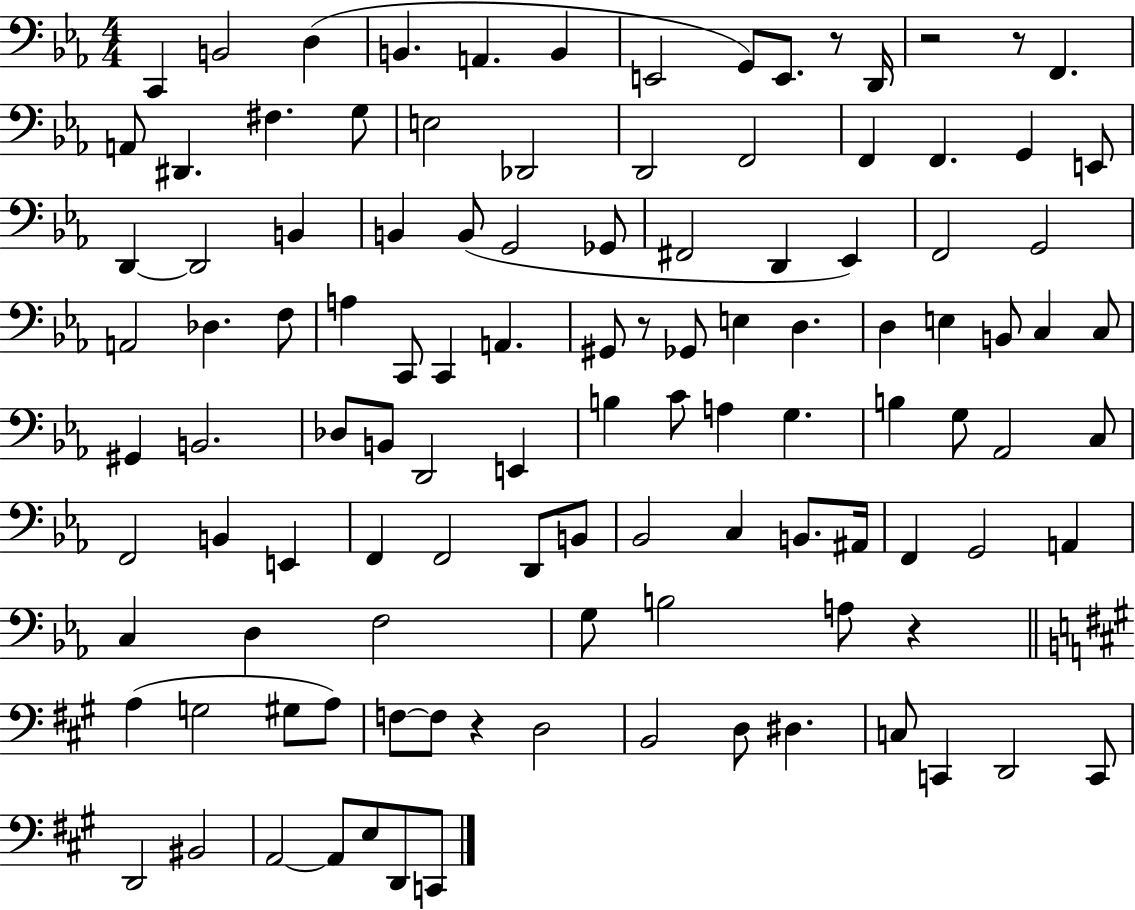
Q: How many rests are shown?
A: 6